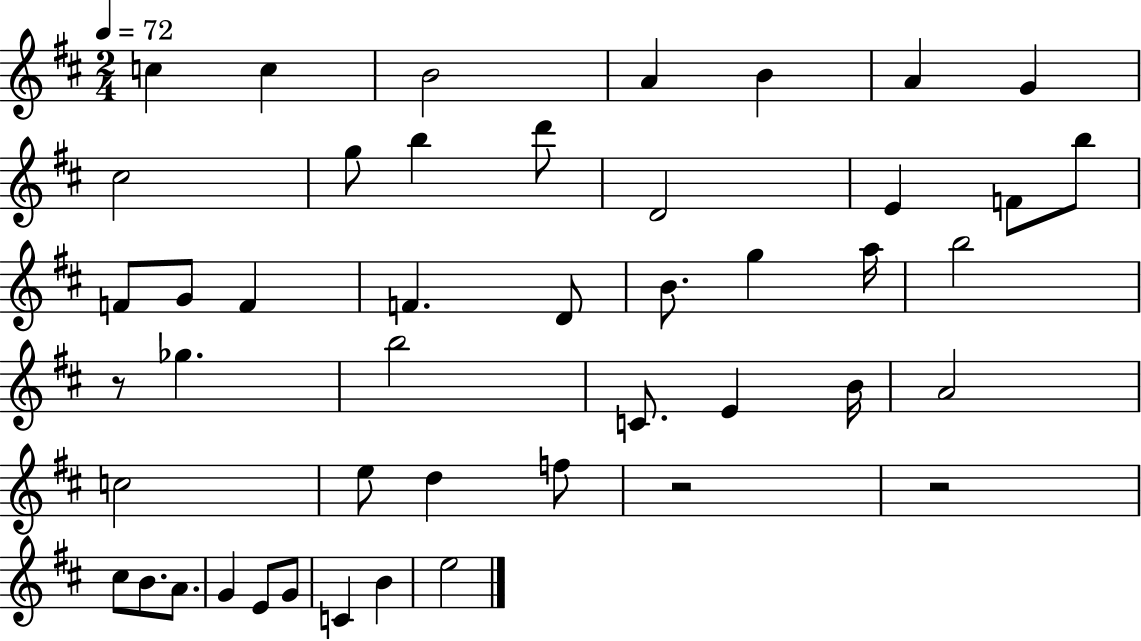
C5/q C5/q B4/h A4/q B4/q A4/q G4/q C#5/h G5/e B5/q D6/e D4/h E4/q F4/e B5/e F4/e G4/e F4/q F4/q. D4/e B4/e. G5/q A5/s B5/h R/e Gb5/q. B5/h C4/e. E4/q B4/s A4/h C5/h E5/e D5/q F5/e R/h R/h C#5/e B4/e. A4/e. G4/q E4/e G4/e C4/q B4/q E5/h